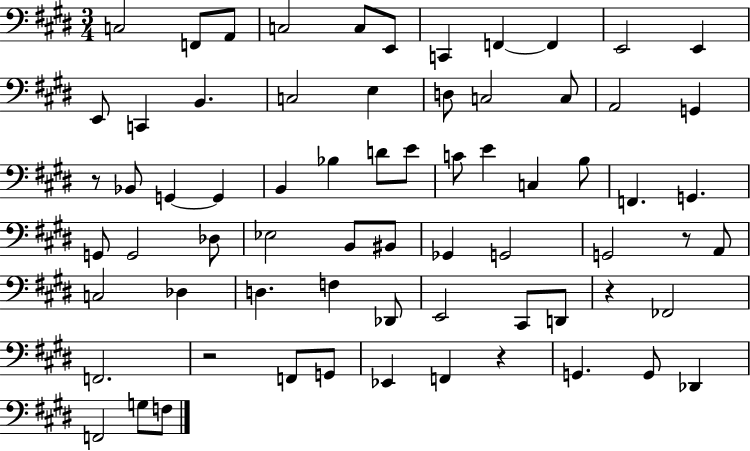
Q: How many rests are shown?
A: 5